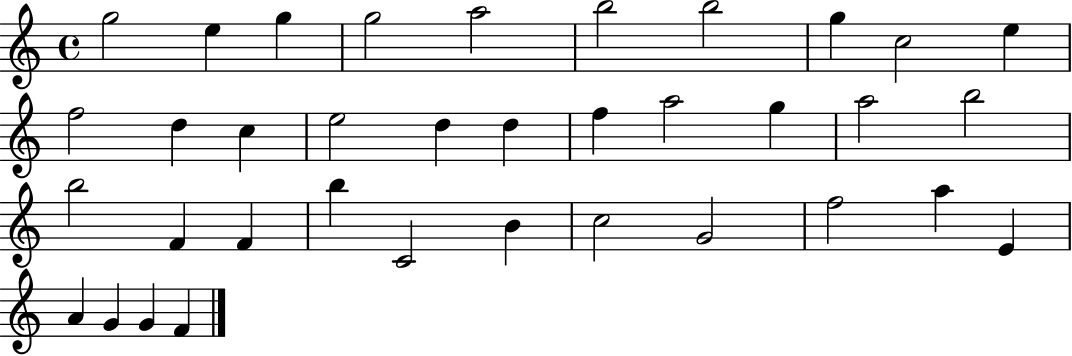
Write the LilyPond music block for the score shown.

{
  \clef treble
  \time 4/4
  \defaultTimeSignature
  \key c \major
  g''2 e''4 g''4 | g''2 a''2 | b''2 b''2 | g''4 c''2 e''4 | \break f''2 d''4 c''4 | e''2 d''4 d''4 | f''4 a''2 g''4 | a''2 b''2 | \break b''2 f'4 f'4 | b''4 c'2 b'4 | c''2 g'2 | f''2 a''4 e'4 | \break a'4 g'4 g'4 f'4 | \bar "|."
}